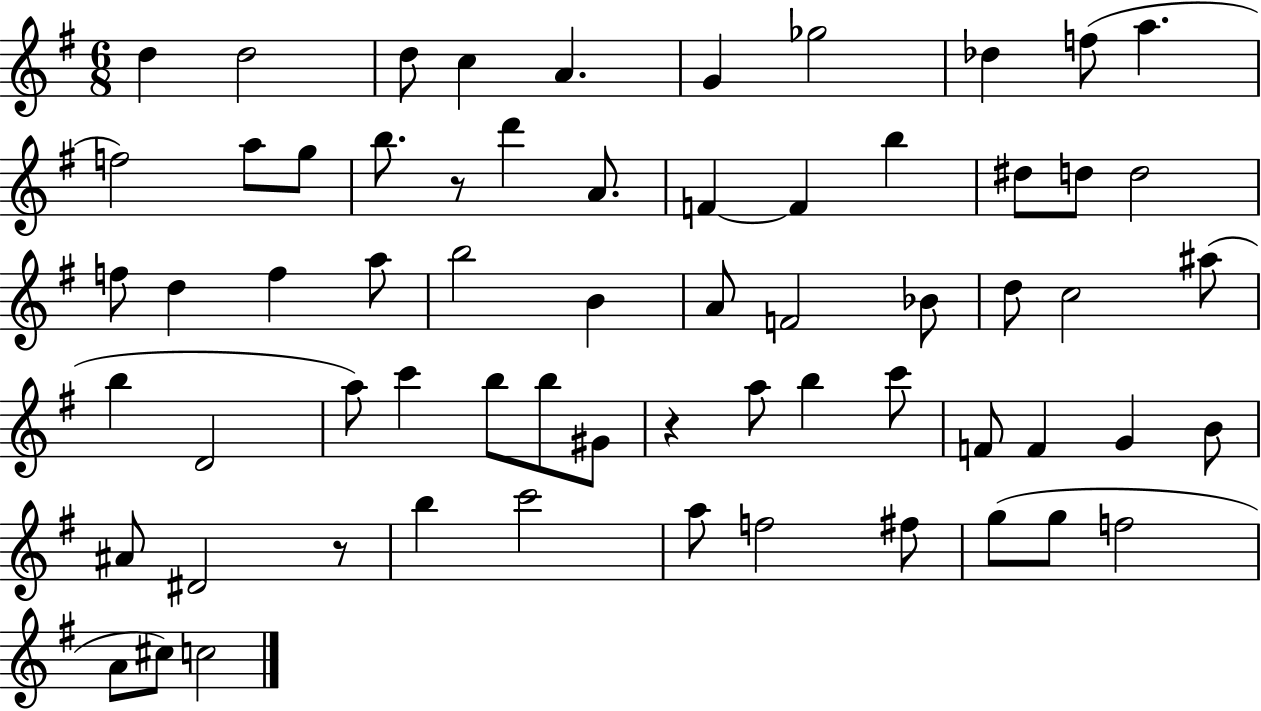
X:1
T:
M:6/8
L:1/8
K:G
d2 d4 | d c2 A3 | G2 _g4 | _d2 (=f a3 |
=f4) a g | b3/2 z d'2 A3/2 | =F2- =F2 b2 | ^d =d =d4 |
=f d2 =f2 a | b4 B2 | A =F4 _B | d c4 (^a |
b2 D4 | a) c'2 b b ^G | z2 a b2 c' | =F =F2 G2 B |
^A ^D4 z | b2 c'4 | a =f4 ^f | (g g =f4 |
A ^c) =c4 |]